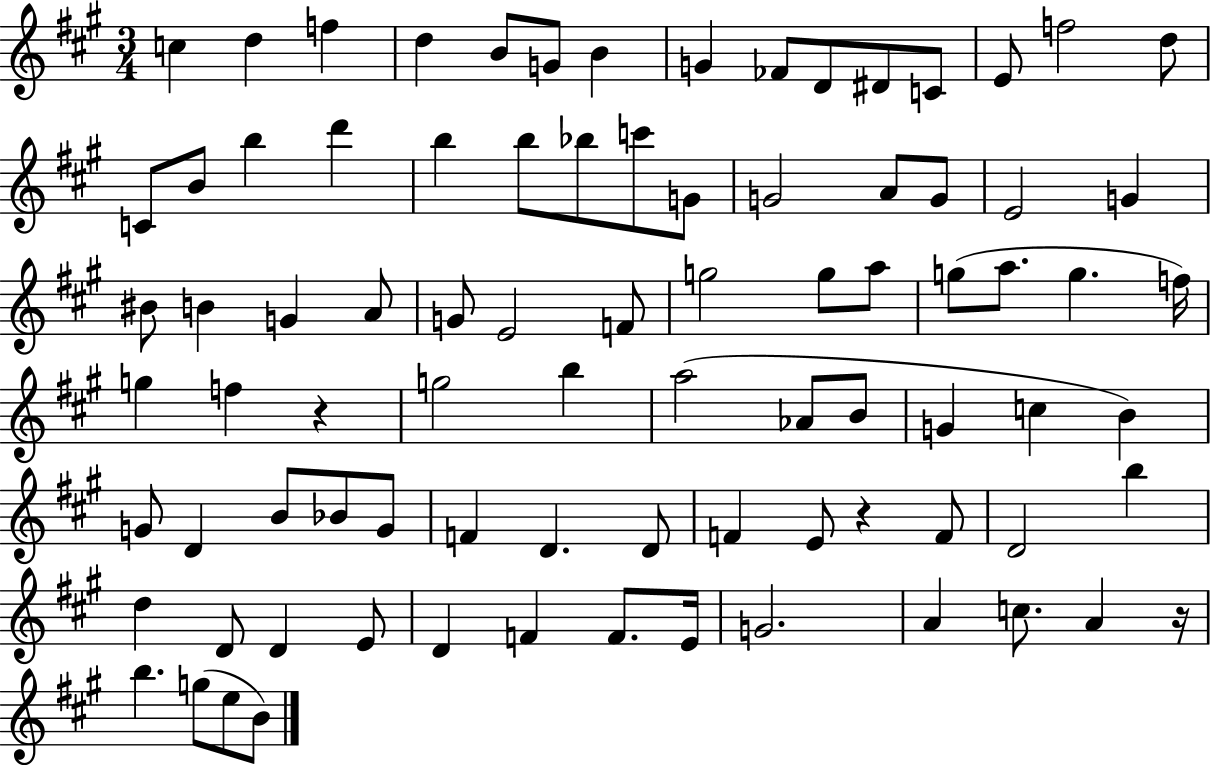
{
  \clef treble
  \numericTimeSignature
  \time 3/4
  \key a \major
  c''4 d''4 f''4 | d''4 b'8 g'8 b'4 | g'4 fes'8 d'8 dis'8 c'8 | e'8 f''2 d''8 | \break c'8 b'8 b''4 d'''4 | b''4 b''8 bes''8 c'''8 g'8 | g'2 a'8 g'8 | e'2 g'4 | \break bis'8 b'4 g'4 a'8 | g'8 e'2 f'8 | g''2 g''8 a''8 | g''8( a''8. g''4. f''16) | \break g''4 f''4 r4 | g''2 b''4 | a''2( aes'8 b'8 | g'4 c''4 b'4) | \break g'8 d'4 b'8 bes'8 g'8 | f'4 d'4. d'8 | f'4 e'8 r4 f'8 | d'2 b''4 | \break d''4 d'8 d'4 e'8 | d'4 f'4 f'8. e'16 | g'2. | a'4 c''8. a'4 r16 | \break b''4. g''8( e''8 b'8) | \bar "|."
}